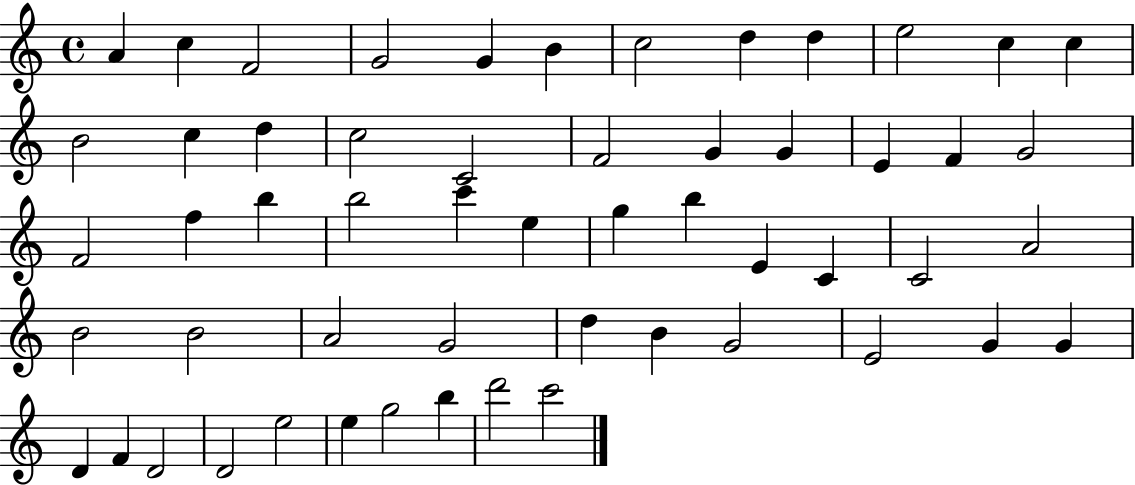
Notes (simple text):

A4/q C5/q F4/h G4/h G4/q B4/q C5/h D5/q D5/q E5/h C5/q C5/q B4/h C5/q D5/q C5/h C4/h F4/h G4/q G4/q E4/q F4/q G4/h F4/h F5/q B5/q B5/h C6/q E5/q G5/q B5/q E4/q C4/q C4/h A4/h B4/h B4/h A4/h G4/h D5/q B4/q G4/h E4/h G4/q G4/q D4/q F4/q D4/h D4/h E5/h E5/q G5/h B5/q D6/h C6/h